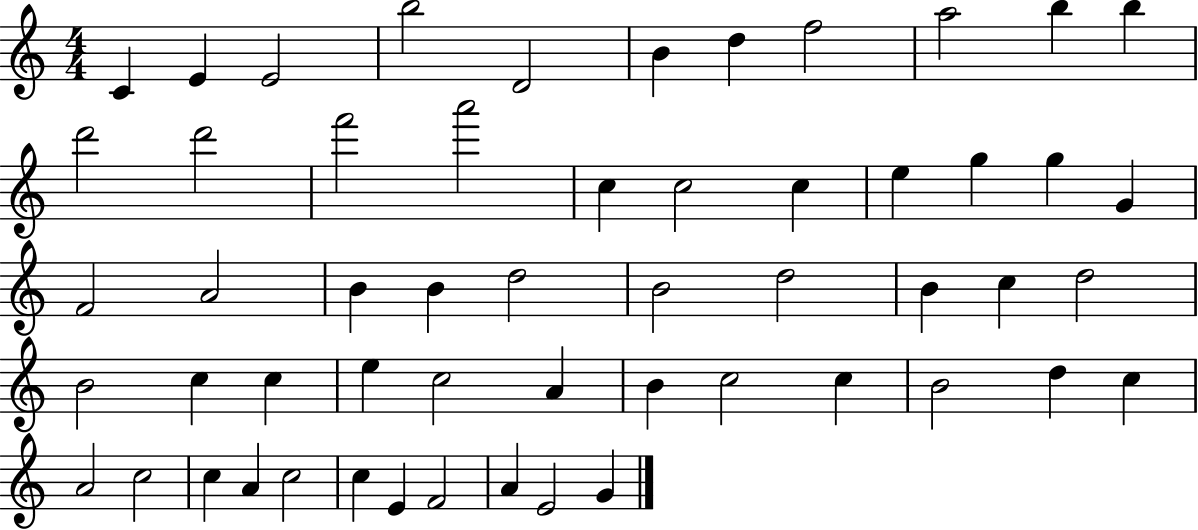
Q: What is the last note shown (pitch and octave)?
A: G4